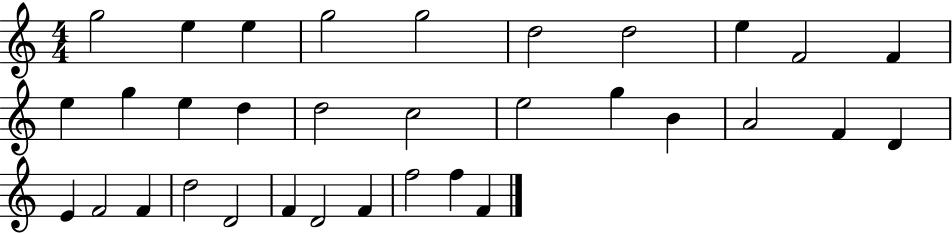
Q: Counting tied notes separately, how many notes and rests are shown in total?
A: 33